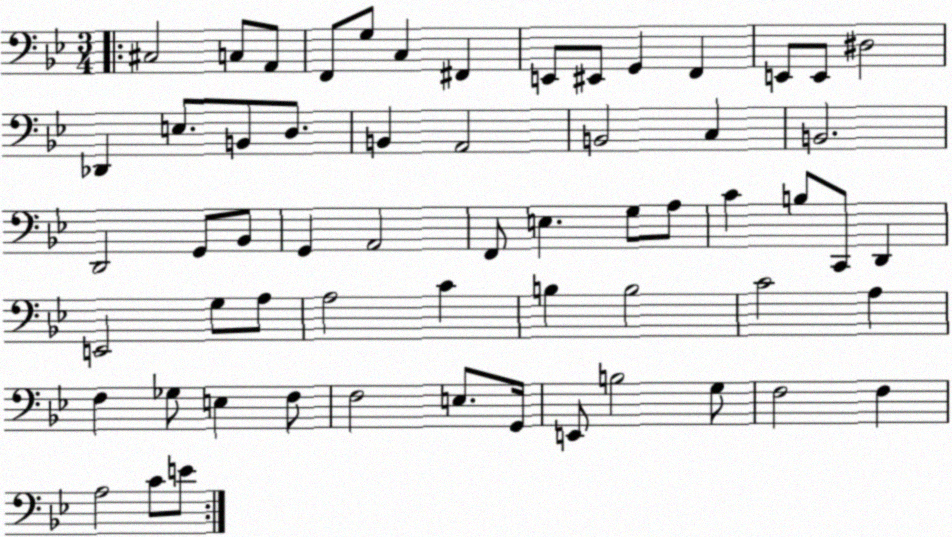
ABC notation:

X:1
T:
M:3/4
L:1/8
K:Bb clef=bass
|: ^C,4 =C, A,, | F,, G, C,2 ^F,,2 | =E,, ^E,, G,,2 F,,2 | =E,, =E,, ^D,4 |
_D,,2 =E,3/2 =B,, =D,3/2 | =B,,2 A,,4 | =B,,4 C,2 | =B,,6 |
D,,4 G,, B,, | G,,2 A,,4 | F,, =E,3 G, A, | C2 =B, C,, D,,2 |
=E,,4 G, A, | A,4 C2 | =B,2 =B,4 | C4 A,2 |
F,2 _G, =E,2 F, | F,4 =E,3/2 G,,/2 | =E,, =B,4 G, | F,4 F,2 |
A,4 C =E :|